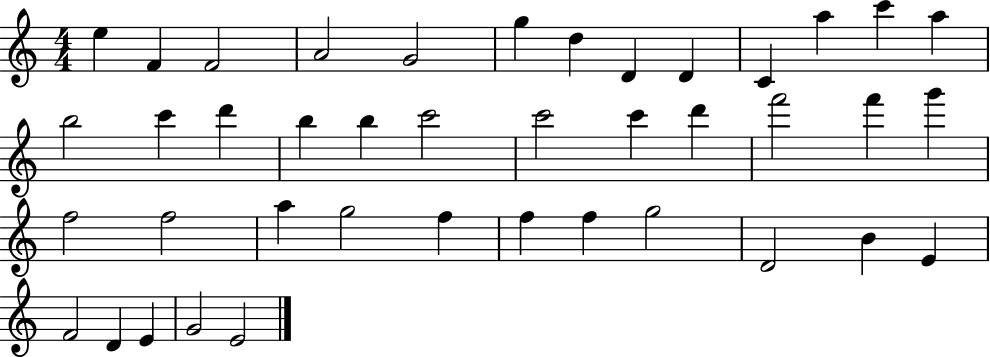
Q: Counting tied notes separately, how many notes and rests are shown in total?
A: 41